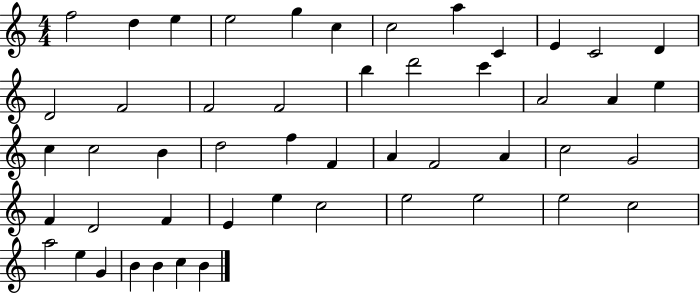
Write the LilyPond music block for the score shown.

{
  \clef treble
  \numericTimeSignature
  \time 4/4
  \key c \major
  f''2 d''4 e''4 | e''2 g''4 c''4 | c''2 a''4 c'4 | e'4 c'2 d'4 | \break d'2 f'2 | f'2 f'2 | b''4 d'''2 c'''4 | a'2 a'4 e''4 | \break c''4 c''2 b'4 | d''2 f''4 f'4 | a'4 f'2 a'4 | c''2 g'2 | \break f'4 d'2 f'4 | e'4 e''4 c''2 | e''2 e''2 | e''2 c''2 | \break a''2 e''4 g'4 | b'4 b'4 c''4 b'4 | \bar "|."
}